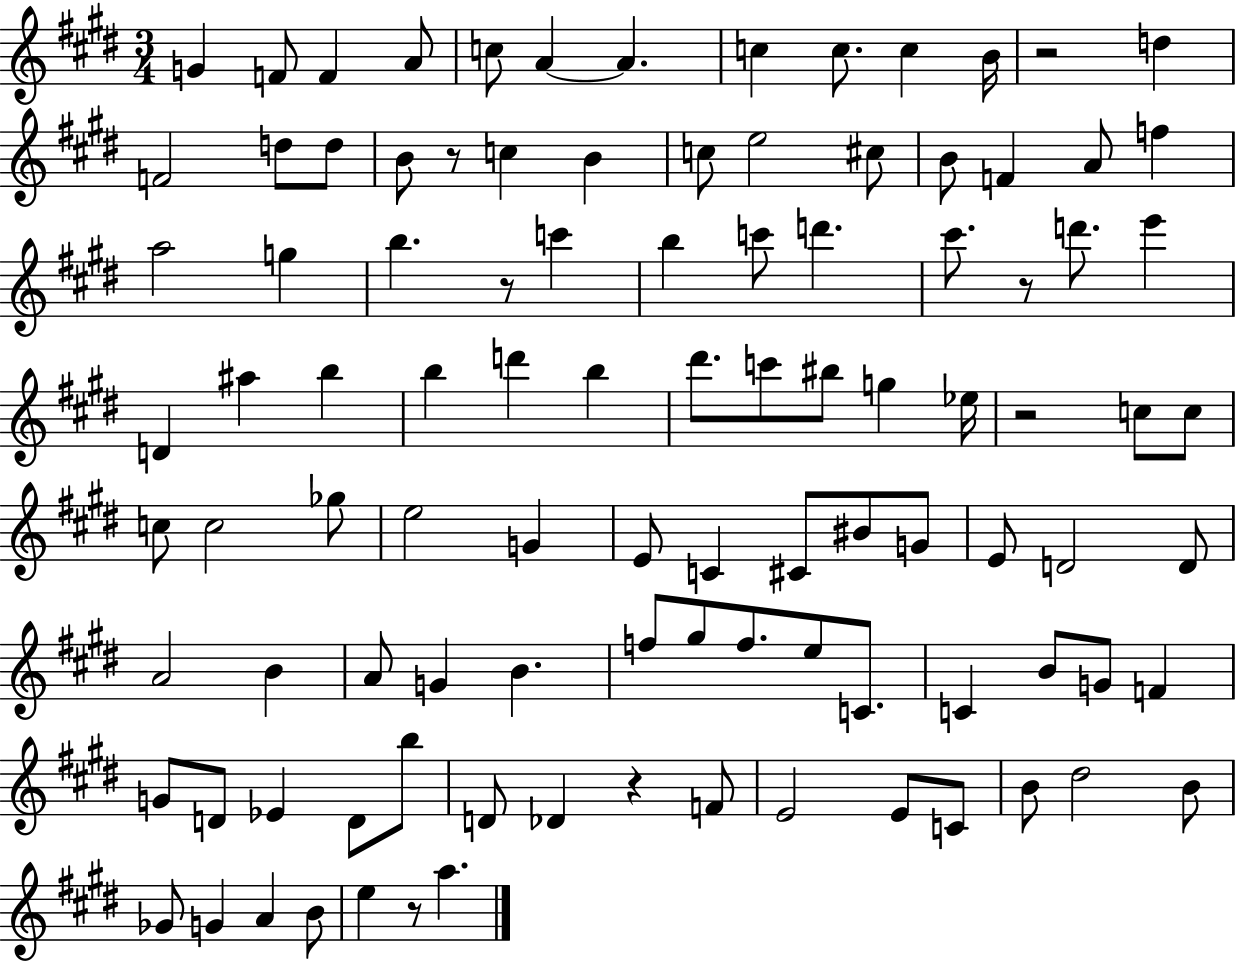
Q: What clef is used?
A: treble